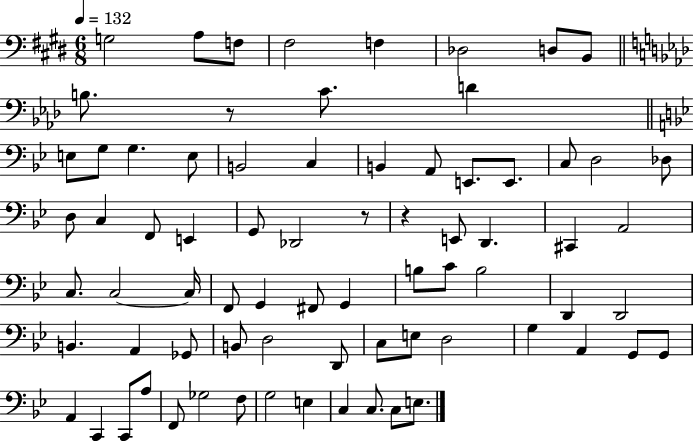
{
  \clef bass
  \numericTimeSignature
  \time 6/8
  \key e \major
  \tempo 4 = 132
  g2 a8 f8 | fis2 f4 | des2 d8 b,8 | \bar "||" \break \key aes \major b8. r8 c'8. d'4 | \bar "||" \break \key bes \major e8 g8 g4. e8 | b,2 c4 | b,4 a,8 e,8. e,8. | c8 d2 des8 | \break d8 c4 f,8 e,4 | g,8 des,2 r8 | r4 e,8 d,4. | cis,4 a,2 | \break c8. c2~ c16 | f,8 g,4 fis,8 g,4 | b8 c'8 b2 | d,4 d,2 | \break b,4. a,4 ges,8 | b,8 d2 d,8 | c8 e8 d2 | g4 a,4 g,8 g,8 | \break a,4 c,4 c,8 a8 | f,8 ges2 f8 | g2 e4 | c4 c8. c8 e8. | \break \bar "|."
}